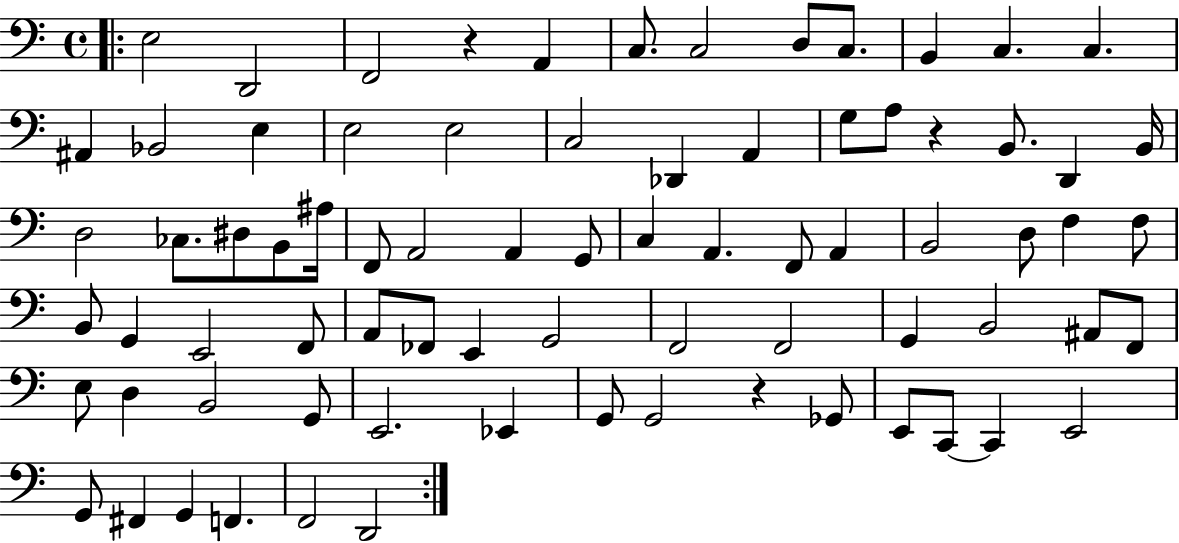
{
  \clef bass
  \time 4/4
  \defaultTimeSignature
  \key c \major
  \repeat volta 2 { \bar ".|:" e2 d,2 | f,2 r4 a,4 | c8. c2 d8 c8. | b,4 c4. c4. | \break ais,4 bes,2 e4 | e2 e2 | c2 des,4 a,4 | g8 a8 r4 b,8. d,4 b,16 | \break d2 ces8. dis8 b,8 ais16 | f,8 a,2 a,4 g,8 | c4 a,4. f,8 a,4 | b,2 d8 f4 f8 | \break b,8 g,4 e,2 f,8 | a,8 fes,8 e,4 g,2 | f,2 f,2 | g,4 b,2 ais,8 f,8 | \break e8 d4 b,2 g,8 | e,2. ees,4 | g,8 g,2 r4 ges,8 | e,8 c,8~ c,4 e,2 | \break g,8 fis,4 g,4 f,4. | f,2 d,2 | }
}